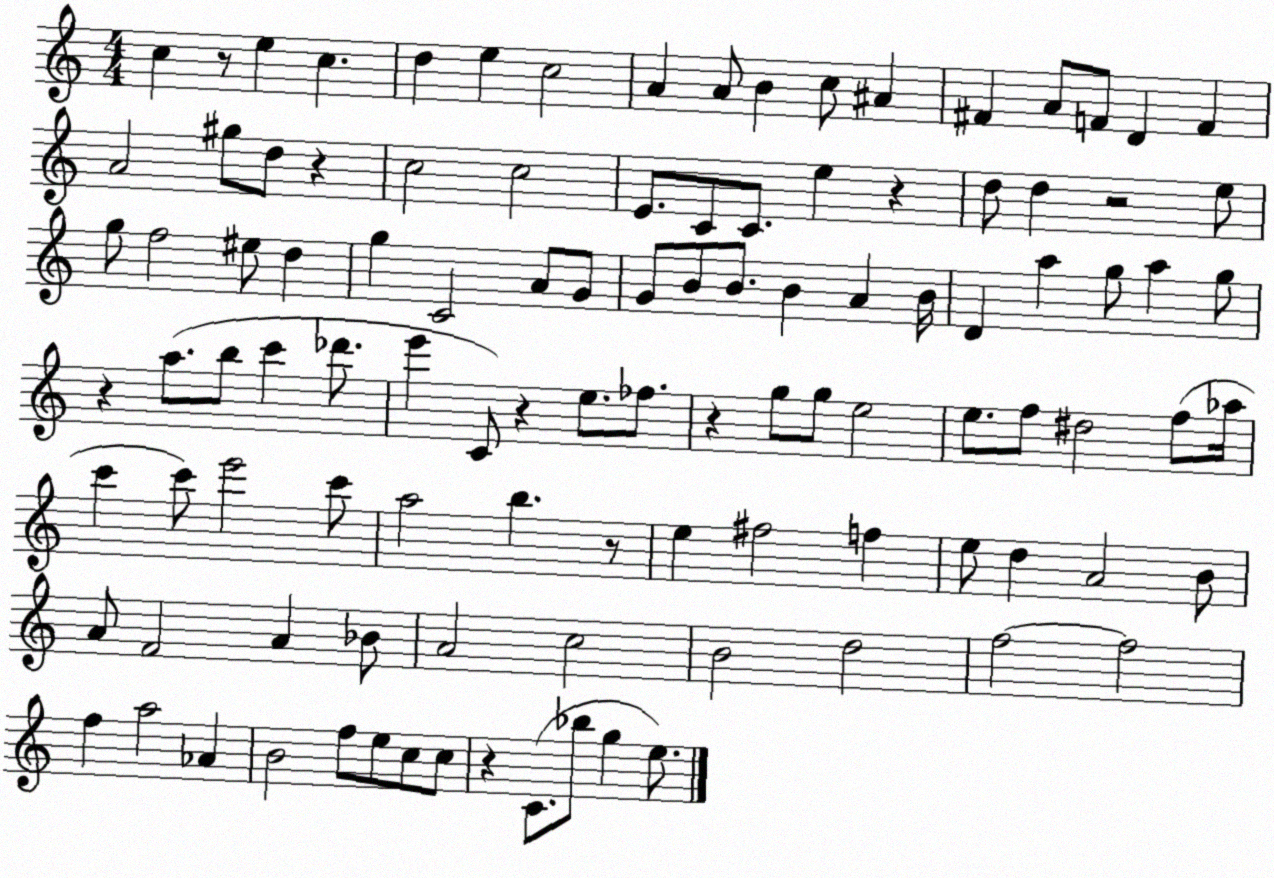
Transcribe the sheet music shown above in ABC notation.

X:1
T:
M:4/4
L:1/8
K:C
c2 z e2 c3 | d2 e2 c4 | A2 A B2 c ^A2 | ^F2 A =F D2 =F2 |
A4 ^g d z2 | c4 c4 | E3/2 C C3/2 e2 z2 | d d2 z4 e |
g f4 ^e d2 | g2 C4 A G | G B B3/2 B2 A2 B/2 | D2 a2 g a2 g |
z2 (a3/2 b c'2 _d'3/2 | e'2 C) z2 e3/2 _f3/2 | z2 g g e4 | e3/2 f ^d4 (f _a/2 |
c'2 c') e'4 c' | a4 b3 z | e2 ^f4 =f2 | e d2 A4 B |
A F4 A2 _B | A4 c4 | B4 d4 | f4- f4 |
f2 a4 _A2 | B4 f e c c | z2 (C3/2 _b g2 e3/2) |]